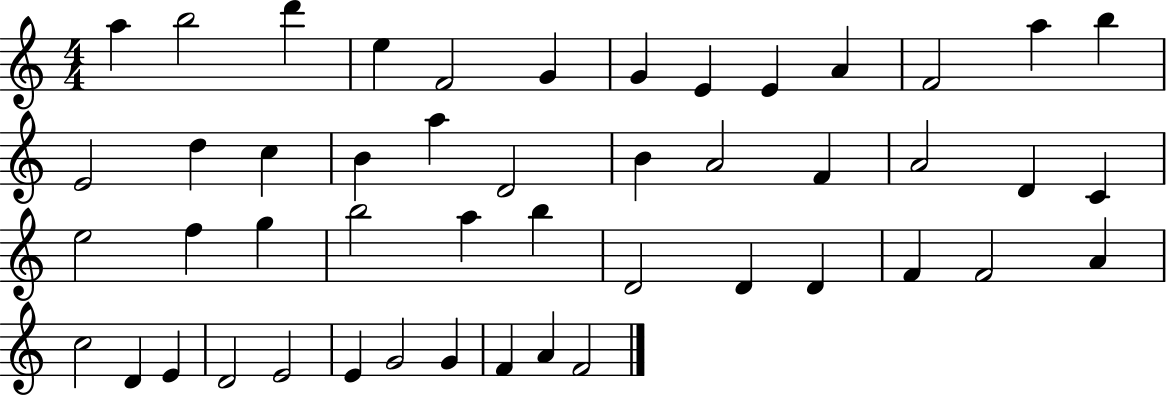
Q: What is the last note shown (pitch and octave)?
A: F4